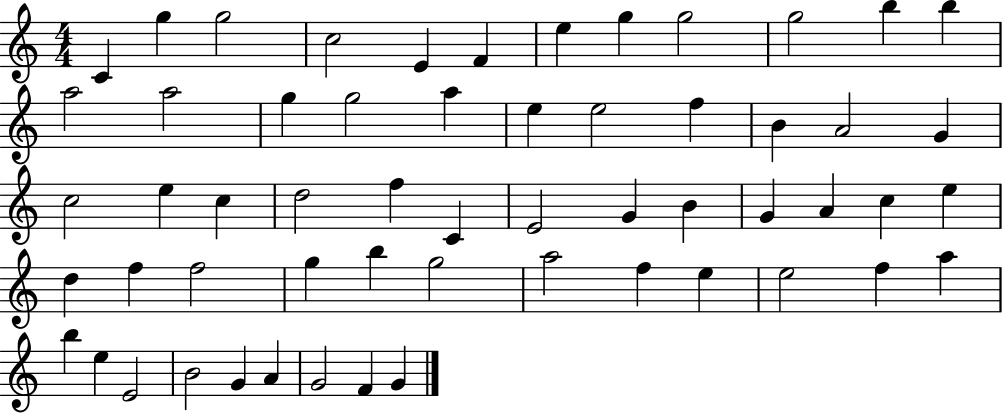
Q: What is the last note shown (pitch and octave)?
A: G4